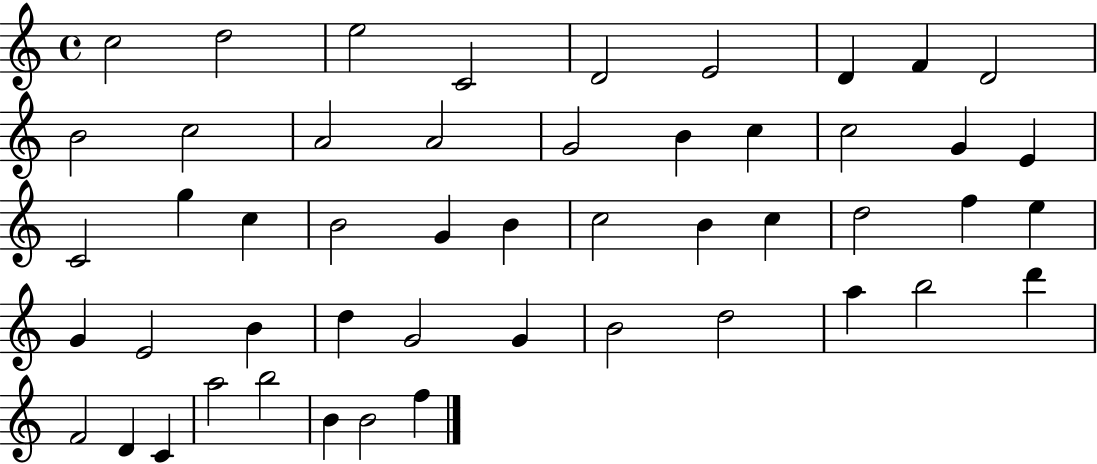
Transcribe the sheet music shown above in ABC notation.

X:1
T:
M:C
L:1/8
K:C
c4 d4 | e4 C4 | D4 E4 | D2 F2 D4 |
B4 c4 | A4 A4 | G4 B2 c2 | c4 G2 E2 |
C4 g2 c2 | B4 G2 B2 | c4 B2 c2 | d4 f2 e2 |
G2 E4 B2 | d2 G4 G2 | B4 d4 | a2 b4 d'2 |
F4 D2 C2 | a4 b4 | B2 B4 f2 |]